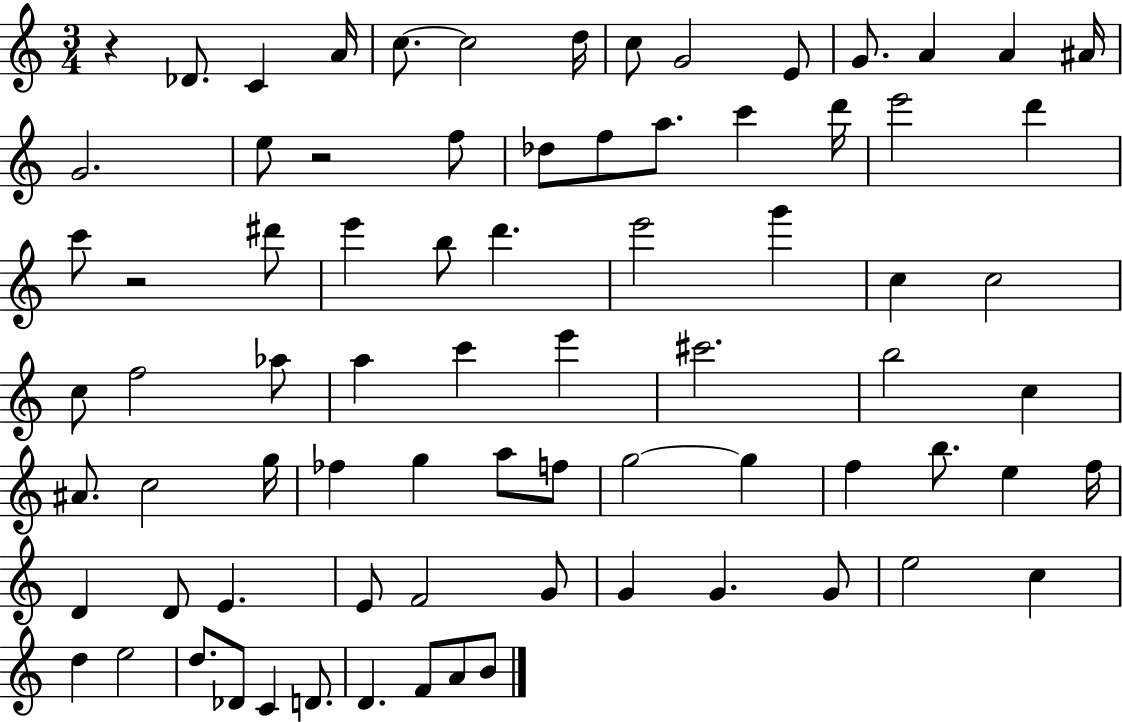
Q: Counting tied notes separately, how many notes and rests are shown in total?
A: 78